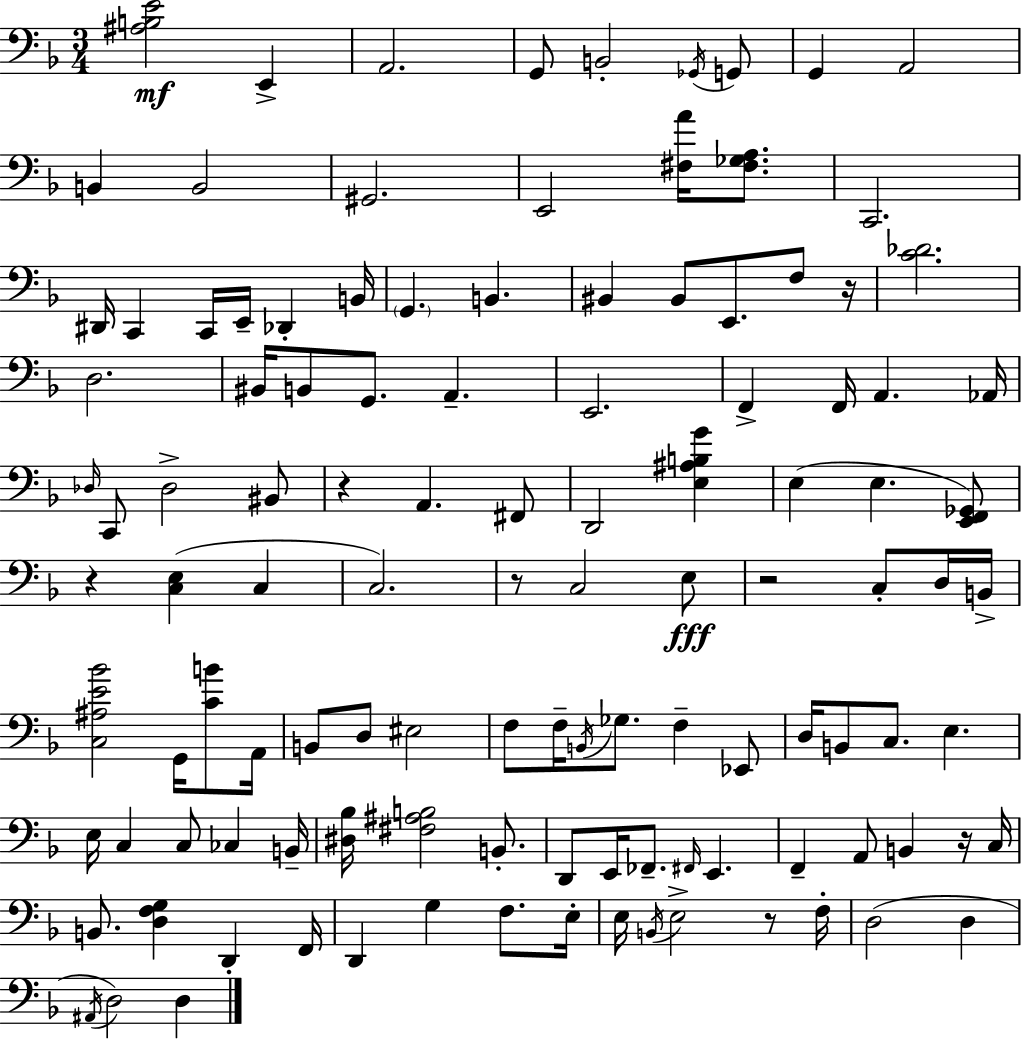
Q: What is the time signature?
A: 3/4